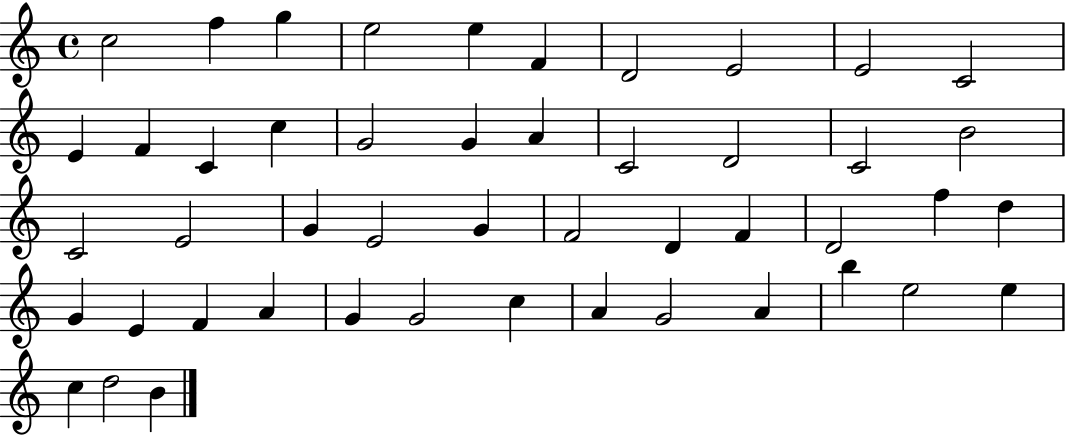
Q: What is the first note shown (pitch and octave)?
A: C5